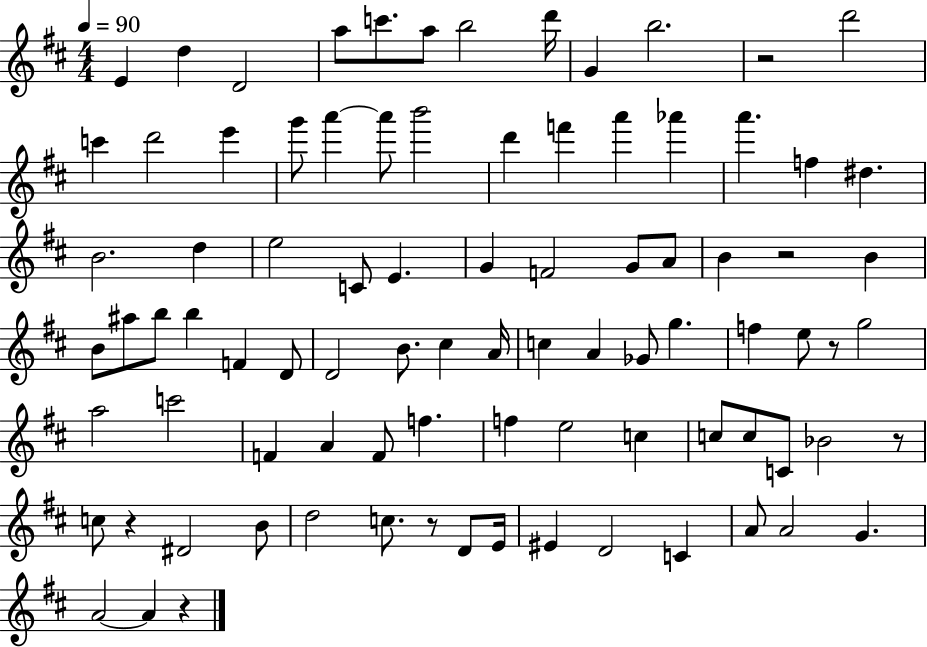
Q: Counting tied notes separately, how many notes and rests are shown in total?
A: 88